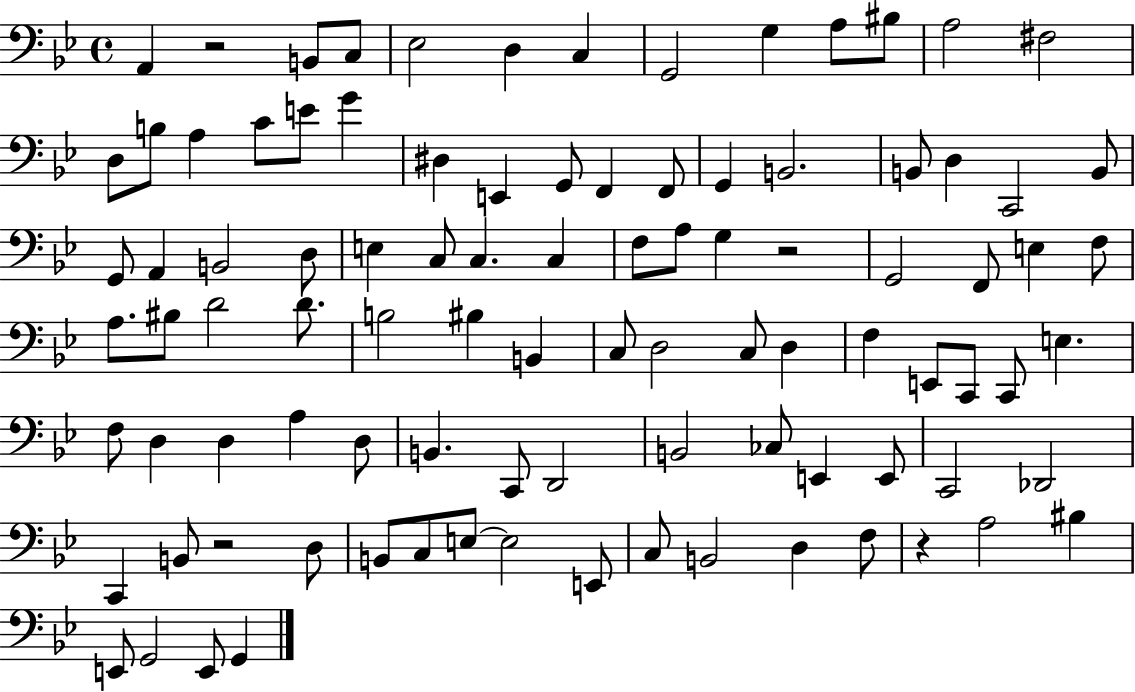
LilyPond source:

{
  \clef bass
  \time 4/4
  \defaultTimeSignature
  \key bes \major
  a,4 r2 b,8 c8 | ees2 d4 c4 | g,2 g4 a8 bis8 | a2 fis2 | \break d8 b8 a4 c'8 e'8 g'4 | dis4 e,4 g,8 f,4 f,8 | g,4 b,2. | b,8 d4 c,2 b,8 | \break g,8 a,4 b,2 d8 | e4 c8 c4. c4 | f8 a8 g4 r2 | g,2 f,8 e4 f8 | \break a8. bis8 d'2 d'8. | b2 bis4 b,4 | c8 d2 c8 d4 | f4 e,8 c,8 c,8 e4. | \break f8 d4 d4 a4 d8 | b,4. c,8 d,2 | b,2 ces8 e,4 e,8 | c,2 des,2 | \break c,4 b,8 r2 d8 | b,8 c8 e8~ e2 e,8 | c8 b,2 d4 f8 | r4 a2 bis4 | \break e,8 g,2 e,8 g,4 | \bar "|."
}